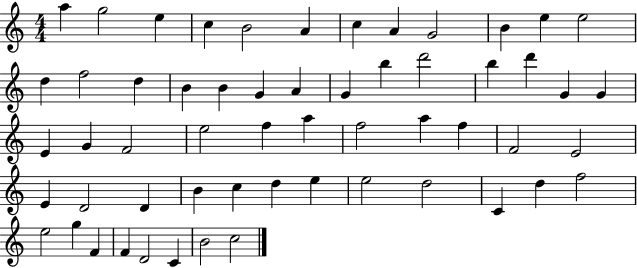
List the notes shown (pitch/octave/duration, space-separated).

A5/q G5/h E5/q C5/q B4/h A4/q C5/q A4/q G4/h B4/q E5/q E5/h D5/q F5/h D5/q B4/q B4/q G4/q A4/q G4/q B5/q D6/h B5/q D6/q G4/q G4/q E4/q G4/q F4/h E5/h F5/q A5/q F5/h A5/q F5/q F4/h E4/h E4/q D4/h D4/q B4/q C5/q D5/q E5/q E5/h D5/h C4/q D5/q F5/h E5/h G5/q F4/q F4/q D4/h C4/q B4/h C5/h